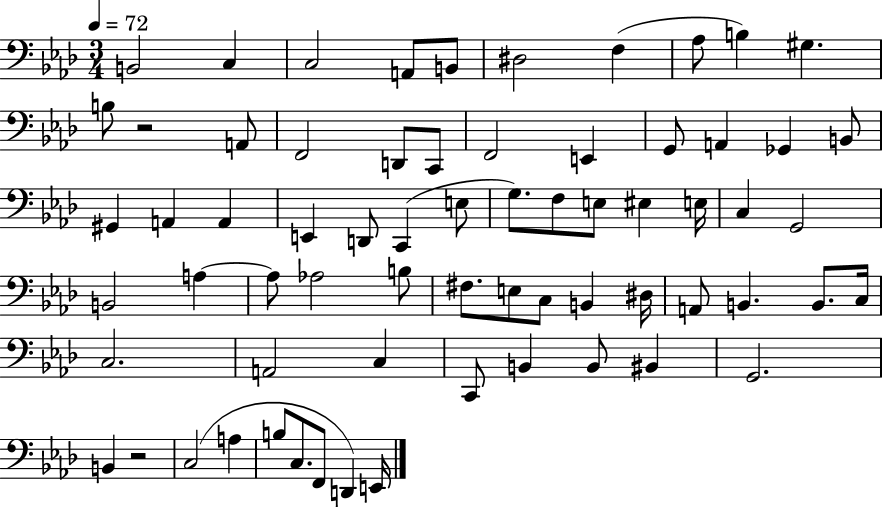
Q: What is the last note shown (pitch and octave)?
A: E2